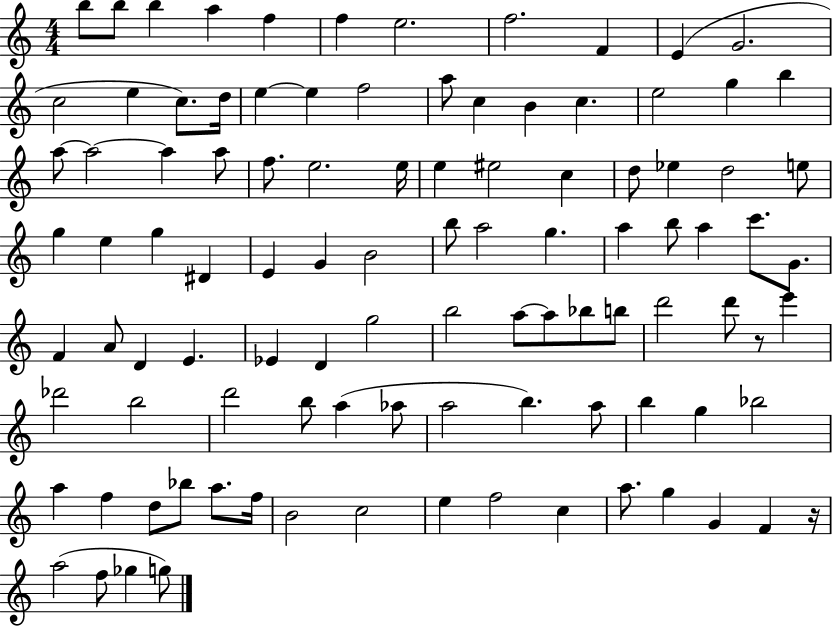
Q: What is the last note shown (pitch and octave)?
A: G5